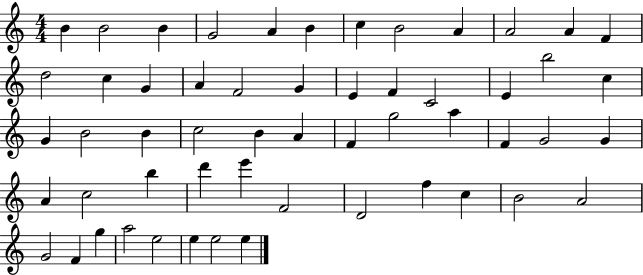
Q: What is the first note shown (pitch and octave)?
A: B4